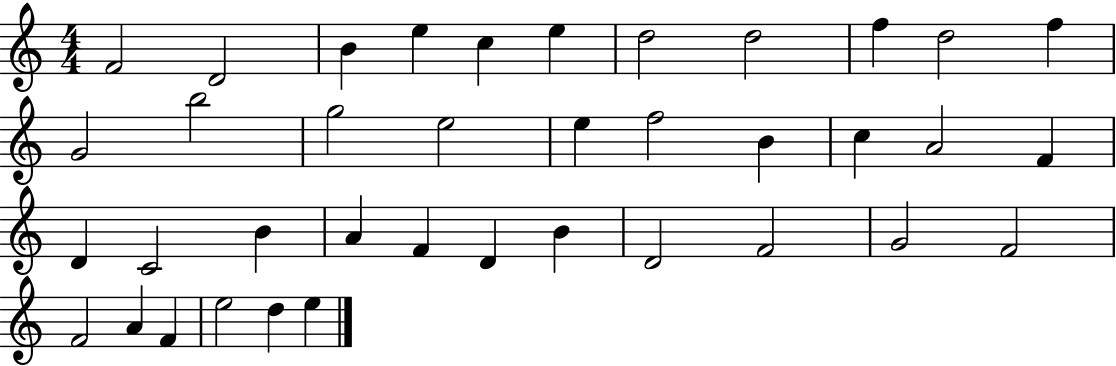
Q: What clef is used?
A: treble